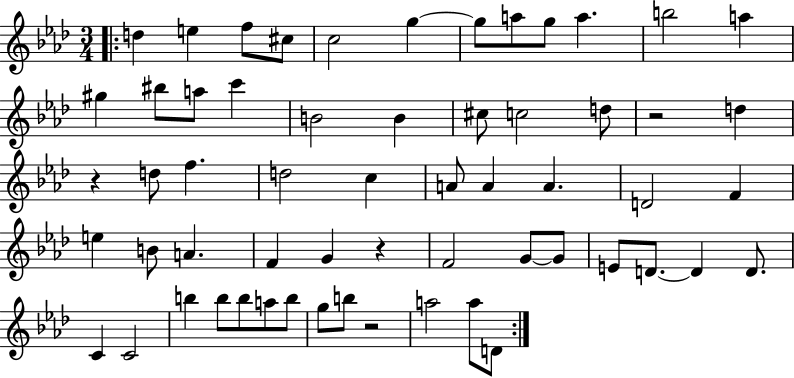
X:1
T:
M:3/4
L:1/8
K:Ab
|: =d2 =e2 f ^c | c4 g2- | g =a g =a3 | =b4 =a2 |
^g2 ^b =a c'2 | =B4 =B2 | ^c =c4 =d | z4 =d2 |
z2 =d f3 | =d4 c2 | =A =A2 =A3 | =D4 F2 |
=e2 =B =A3 | F2 G2 z2 | F4 G- G | =E =D3/2- =D2 =D3/2 |
C2 C4 | =b2 =b =b =a =b | g =b z4 | =a4 =a =D :|